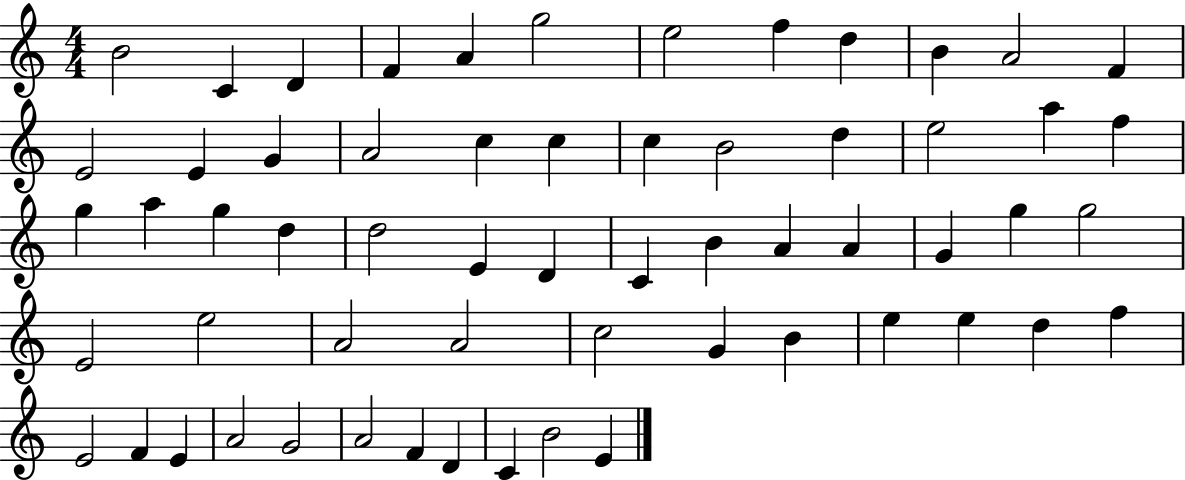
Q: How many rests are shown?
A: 0